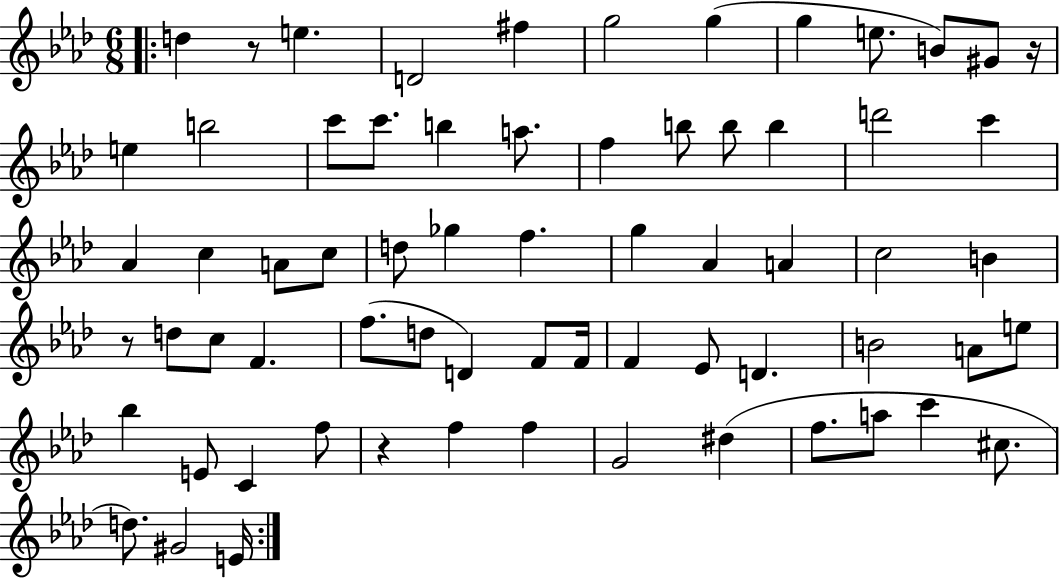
{
  \clef treble
  \numericTimeSignature
  \time 6/8
  \key aes \major
  \repeat volta 2 { \bar ".|:" d''4 r8 e''4. | d'2 fis''4 | g''2 g''4( | g''4 e''8. b'8) gis'8 r16 | \break e''4 b''2 | c'''8 c'''8. b''4 a''8. | f''4 b''8 b''8 b''4 | d'''2 c'''4 | \break aes'4 c''4 a'8 c''8 | d''8 ges''4 f''4. | g''4 aes'4 a'4 | c''2 b'4 | \break r8 d''8 c''8 f'4. | f''8.( d''8 d'4) f'8 f'16 | f'4 ees'8 d'4. | b'2 a'8 e''8 | \break bes''4 e'8 c'4 f''8 | r4 f''4 f''4 | g'2 dis''4( | f''8. a''8 c'''4 cis''8. | \break d''8.) gis'2 e'16 | }
}